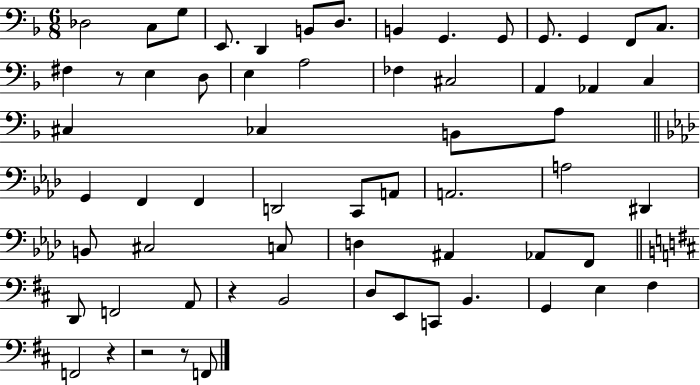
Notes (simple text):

Db3/h C3/e G3/e E2/e. D2/q B2/e D3/e. B2/q G2/q. G2/e G2/e. G2/q F2/e C3/e. F#3/q R/e E3/q D3/e E3/q A3/h Fb3/q C#3/h A2/q Ab2/q C3/q C#3/q Cb3/q B2/e A3/e G2/q F2/q F2/q D2/h C2/e A2/e A2/h. A3/h D#2/q B2/e C#3/h C3/e D3/q A#2/q Ab2/e F2/e D2/e F2/h A2/e R/q B2/h D3/e E2/e C2/e B2/q. G2/q E3/q F#3/q F2/h R/q R/h R/e F2/e